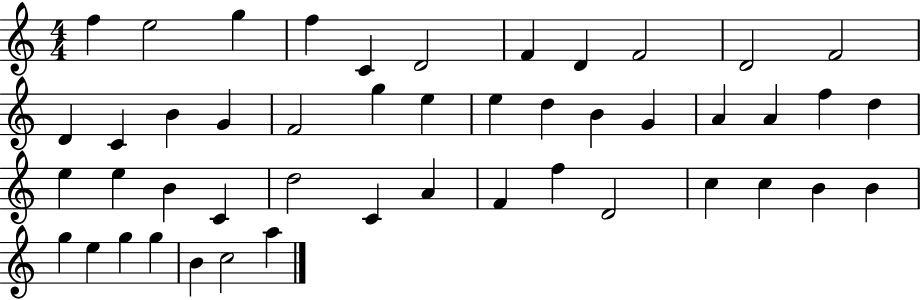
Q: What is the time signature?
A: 4/4